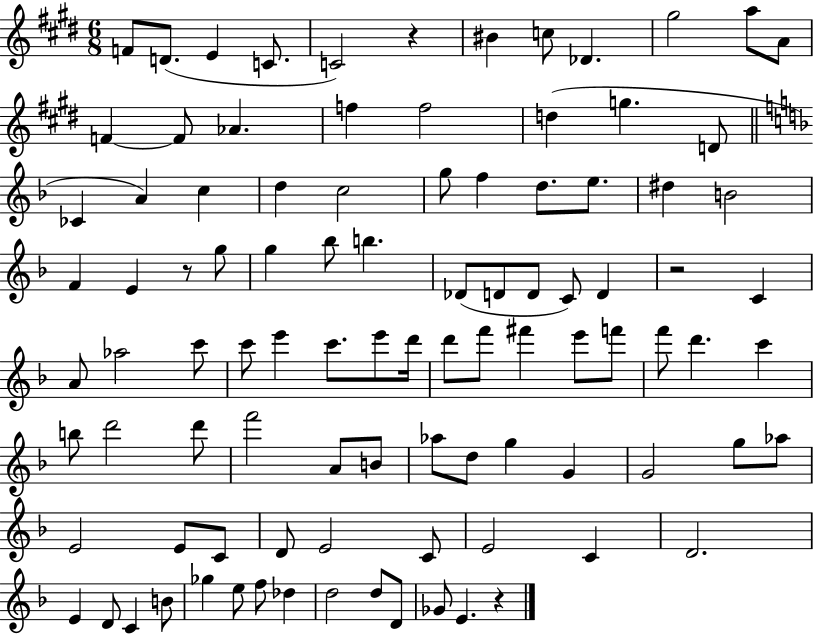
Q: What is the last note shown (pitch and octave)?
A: E4